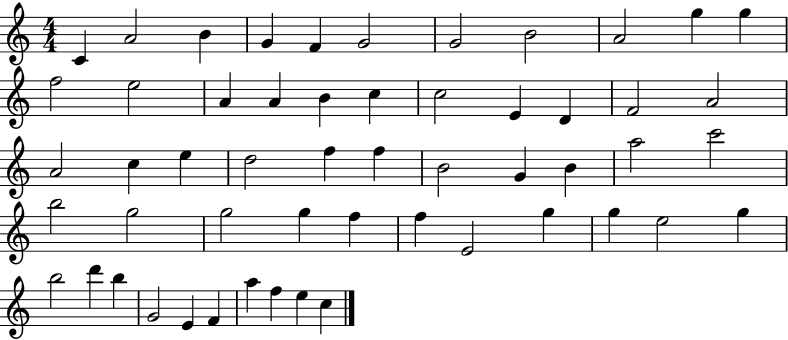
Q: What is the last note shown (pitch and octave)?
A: C5